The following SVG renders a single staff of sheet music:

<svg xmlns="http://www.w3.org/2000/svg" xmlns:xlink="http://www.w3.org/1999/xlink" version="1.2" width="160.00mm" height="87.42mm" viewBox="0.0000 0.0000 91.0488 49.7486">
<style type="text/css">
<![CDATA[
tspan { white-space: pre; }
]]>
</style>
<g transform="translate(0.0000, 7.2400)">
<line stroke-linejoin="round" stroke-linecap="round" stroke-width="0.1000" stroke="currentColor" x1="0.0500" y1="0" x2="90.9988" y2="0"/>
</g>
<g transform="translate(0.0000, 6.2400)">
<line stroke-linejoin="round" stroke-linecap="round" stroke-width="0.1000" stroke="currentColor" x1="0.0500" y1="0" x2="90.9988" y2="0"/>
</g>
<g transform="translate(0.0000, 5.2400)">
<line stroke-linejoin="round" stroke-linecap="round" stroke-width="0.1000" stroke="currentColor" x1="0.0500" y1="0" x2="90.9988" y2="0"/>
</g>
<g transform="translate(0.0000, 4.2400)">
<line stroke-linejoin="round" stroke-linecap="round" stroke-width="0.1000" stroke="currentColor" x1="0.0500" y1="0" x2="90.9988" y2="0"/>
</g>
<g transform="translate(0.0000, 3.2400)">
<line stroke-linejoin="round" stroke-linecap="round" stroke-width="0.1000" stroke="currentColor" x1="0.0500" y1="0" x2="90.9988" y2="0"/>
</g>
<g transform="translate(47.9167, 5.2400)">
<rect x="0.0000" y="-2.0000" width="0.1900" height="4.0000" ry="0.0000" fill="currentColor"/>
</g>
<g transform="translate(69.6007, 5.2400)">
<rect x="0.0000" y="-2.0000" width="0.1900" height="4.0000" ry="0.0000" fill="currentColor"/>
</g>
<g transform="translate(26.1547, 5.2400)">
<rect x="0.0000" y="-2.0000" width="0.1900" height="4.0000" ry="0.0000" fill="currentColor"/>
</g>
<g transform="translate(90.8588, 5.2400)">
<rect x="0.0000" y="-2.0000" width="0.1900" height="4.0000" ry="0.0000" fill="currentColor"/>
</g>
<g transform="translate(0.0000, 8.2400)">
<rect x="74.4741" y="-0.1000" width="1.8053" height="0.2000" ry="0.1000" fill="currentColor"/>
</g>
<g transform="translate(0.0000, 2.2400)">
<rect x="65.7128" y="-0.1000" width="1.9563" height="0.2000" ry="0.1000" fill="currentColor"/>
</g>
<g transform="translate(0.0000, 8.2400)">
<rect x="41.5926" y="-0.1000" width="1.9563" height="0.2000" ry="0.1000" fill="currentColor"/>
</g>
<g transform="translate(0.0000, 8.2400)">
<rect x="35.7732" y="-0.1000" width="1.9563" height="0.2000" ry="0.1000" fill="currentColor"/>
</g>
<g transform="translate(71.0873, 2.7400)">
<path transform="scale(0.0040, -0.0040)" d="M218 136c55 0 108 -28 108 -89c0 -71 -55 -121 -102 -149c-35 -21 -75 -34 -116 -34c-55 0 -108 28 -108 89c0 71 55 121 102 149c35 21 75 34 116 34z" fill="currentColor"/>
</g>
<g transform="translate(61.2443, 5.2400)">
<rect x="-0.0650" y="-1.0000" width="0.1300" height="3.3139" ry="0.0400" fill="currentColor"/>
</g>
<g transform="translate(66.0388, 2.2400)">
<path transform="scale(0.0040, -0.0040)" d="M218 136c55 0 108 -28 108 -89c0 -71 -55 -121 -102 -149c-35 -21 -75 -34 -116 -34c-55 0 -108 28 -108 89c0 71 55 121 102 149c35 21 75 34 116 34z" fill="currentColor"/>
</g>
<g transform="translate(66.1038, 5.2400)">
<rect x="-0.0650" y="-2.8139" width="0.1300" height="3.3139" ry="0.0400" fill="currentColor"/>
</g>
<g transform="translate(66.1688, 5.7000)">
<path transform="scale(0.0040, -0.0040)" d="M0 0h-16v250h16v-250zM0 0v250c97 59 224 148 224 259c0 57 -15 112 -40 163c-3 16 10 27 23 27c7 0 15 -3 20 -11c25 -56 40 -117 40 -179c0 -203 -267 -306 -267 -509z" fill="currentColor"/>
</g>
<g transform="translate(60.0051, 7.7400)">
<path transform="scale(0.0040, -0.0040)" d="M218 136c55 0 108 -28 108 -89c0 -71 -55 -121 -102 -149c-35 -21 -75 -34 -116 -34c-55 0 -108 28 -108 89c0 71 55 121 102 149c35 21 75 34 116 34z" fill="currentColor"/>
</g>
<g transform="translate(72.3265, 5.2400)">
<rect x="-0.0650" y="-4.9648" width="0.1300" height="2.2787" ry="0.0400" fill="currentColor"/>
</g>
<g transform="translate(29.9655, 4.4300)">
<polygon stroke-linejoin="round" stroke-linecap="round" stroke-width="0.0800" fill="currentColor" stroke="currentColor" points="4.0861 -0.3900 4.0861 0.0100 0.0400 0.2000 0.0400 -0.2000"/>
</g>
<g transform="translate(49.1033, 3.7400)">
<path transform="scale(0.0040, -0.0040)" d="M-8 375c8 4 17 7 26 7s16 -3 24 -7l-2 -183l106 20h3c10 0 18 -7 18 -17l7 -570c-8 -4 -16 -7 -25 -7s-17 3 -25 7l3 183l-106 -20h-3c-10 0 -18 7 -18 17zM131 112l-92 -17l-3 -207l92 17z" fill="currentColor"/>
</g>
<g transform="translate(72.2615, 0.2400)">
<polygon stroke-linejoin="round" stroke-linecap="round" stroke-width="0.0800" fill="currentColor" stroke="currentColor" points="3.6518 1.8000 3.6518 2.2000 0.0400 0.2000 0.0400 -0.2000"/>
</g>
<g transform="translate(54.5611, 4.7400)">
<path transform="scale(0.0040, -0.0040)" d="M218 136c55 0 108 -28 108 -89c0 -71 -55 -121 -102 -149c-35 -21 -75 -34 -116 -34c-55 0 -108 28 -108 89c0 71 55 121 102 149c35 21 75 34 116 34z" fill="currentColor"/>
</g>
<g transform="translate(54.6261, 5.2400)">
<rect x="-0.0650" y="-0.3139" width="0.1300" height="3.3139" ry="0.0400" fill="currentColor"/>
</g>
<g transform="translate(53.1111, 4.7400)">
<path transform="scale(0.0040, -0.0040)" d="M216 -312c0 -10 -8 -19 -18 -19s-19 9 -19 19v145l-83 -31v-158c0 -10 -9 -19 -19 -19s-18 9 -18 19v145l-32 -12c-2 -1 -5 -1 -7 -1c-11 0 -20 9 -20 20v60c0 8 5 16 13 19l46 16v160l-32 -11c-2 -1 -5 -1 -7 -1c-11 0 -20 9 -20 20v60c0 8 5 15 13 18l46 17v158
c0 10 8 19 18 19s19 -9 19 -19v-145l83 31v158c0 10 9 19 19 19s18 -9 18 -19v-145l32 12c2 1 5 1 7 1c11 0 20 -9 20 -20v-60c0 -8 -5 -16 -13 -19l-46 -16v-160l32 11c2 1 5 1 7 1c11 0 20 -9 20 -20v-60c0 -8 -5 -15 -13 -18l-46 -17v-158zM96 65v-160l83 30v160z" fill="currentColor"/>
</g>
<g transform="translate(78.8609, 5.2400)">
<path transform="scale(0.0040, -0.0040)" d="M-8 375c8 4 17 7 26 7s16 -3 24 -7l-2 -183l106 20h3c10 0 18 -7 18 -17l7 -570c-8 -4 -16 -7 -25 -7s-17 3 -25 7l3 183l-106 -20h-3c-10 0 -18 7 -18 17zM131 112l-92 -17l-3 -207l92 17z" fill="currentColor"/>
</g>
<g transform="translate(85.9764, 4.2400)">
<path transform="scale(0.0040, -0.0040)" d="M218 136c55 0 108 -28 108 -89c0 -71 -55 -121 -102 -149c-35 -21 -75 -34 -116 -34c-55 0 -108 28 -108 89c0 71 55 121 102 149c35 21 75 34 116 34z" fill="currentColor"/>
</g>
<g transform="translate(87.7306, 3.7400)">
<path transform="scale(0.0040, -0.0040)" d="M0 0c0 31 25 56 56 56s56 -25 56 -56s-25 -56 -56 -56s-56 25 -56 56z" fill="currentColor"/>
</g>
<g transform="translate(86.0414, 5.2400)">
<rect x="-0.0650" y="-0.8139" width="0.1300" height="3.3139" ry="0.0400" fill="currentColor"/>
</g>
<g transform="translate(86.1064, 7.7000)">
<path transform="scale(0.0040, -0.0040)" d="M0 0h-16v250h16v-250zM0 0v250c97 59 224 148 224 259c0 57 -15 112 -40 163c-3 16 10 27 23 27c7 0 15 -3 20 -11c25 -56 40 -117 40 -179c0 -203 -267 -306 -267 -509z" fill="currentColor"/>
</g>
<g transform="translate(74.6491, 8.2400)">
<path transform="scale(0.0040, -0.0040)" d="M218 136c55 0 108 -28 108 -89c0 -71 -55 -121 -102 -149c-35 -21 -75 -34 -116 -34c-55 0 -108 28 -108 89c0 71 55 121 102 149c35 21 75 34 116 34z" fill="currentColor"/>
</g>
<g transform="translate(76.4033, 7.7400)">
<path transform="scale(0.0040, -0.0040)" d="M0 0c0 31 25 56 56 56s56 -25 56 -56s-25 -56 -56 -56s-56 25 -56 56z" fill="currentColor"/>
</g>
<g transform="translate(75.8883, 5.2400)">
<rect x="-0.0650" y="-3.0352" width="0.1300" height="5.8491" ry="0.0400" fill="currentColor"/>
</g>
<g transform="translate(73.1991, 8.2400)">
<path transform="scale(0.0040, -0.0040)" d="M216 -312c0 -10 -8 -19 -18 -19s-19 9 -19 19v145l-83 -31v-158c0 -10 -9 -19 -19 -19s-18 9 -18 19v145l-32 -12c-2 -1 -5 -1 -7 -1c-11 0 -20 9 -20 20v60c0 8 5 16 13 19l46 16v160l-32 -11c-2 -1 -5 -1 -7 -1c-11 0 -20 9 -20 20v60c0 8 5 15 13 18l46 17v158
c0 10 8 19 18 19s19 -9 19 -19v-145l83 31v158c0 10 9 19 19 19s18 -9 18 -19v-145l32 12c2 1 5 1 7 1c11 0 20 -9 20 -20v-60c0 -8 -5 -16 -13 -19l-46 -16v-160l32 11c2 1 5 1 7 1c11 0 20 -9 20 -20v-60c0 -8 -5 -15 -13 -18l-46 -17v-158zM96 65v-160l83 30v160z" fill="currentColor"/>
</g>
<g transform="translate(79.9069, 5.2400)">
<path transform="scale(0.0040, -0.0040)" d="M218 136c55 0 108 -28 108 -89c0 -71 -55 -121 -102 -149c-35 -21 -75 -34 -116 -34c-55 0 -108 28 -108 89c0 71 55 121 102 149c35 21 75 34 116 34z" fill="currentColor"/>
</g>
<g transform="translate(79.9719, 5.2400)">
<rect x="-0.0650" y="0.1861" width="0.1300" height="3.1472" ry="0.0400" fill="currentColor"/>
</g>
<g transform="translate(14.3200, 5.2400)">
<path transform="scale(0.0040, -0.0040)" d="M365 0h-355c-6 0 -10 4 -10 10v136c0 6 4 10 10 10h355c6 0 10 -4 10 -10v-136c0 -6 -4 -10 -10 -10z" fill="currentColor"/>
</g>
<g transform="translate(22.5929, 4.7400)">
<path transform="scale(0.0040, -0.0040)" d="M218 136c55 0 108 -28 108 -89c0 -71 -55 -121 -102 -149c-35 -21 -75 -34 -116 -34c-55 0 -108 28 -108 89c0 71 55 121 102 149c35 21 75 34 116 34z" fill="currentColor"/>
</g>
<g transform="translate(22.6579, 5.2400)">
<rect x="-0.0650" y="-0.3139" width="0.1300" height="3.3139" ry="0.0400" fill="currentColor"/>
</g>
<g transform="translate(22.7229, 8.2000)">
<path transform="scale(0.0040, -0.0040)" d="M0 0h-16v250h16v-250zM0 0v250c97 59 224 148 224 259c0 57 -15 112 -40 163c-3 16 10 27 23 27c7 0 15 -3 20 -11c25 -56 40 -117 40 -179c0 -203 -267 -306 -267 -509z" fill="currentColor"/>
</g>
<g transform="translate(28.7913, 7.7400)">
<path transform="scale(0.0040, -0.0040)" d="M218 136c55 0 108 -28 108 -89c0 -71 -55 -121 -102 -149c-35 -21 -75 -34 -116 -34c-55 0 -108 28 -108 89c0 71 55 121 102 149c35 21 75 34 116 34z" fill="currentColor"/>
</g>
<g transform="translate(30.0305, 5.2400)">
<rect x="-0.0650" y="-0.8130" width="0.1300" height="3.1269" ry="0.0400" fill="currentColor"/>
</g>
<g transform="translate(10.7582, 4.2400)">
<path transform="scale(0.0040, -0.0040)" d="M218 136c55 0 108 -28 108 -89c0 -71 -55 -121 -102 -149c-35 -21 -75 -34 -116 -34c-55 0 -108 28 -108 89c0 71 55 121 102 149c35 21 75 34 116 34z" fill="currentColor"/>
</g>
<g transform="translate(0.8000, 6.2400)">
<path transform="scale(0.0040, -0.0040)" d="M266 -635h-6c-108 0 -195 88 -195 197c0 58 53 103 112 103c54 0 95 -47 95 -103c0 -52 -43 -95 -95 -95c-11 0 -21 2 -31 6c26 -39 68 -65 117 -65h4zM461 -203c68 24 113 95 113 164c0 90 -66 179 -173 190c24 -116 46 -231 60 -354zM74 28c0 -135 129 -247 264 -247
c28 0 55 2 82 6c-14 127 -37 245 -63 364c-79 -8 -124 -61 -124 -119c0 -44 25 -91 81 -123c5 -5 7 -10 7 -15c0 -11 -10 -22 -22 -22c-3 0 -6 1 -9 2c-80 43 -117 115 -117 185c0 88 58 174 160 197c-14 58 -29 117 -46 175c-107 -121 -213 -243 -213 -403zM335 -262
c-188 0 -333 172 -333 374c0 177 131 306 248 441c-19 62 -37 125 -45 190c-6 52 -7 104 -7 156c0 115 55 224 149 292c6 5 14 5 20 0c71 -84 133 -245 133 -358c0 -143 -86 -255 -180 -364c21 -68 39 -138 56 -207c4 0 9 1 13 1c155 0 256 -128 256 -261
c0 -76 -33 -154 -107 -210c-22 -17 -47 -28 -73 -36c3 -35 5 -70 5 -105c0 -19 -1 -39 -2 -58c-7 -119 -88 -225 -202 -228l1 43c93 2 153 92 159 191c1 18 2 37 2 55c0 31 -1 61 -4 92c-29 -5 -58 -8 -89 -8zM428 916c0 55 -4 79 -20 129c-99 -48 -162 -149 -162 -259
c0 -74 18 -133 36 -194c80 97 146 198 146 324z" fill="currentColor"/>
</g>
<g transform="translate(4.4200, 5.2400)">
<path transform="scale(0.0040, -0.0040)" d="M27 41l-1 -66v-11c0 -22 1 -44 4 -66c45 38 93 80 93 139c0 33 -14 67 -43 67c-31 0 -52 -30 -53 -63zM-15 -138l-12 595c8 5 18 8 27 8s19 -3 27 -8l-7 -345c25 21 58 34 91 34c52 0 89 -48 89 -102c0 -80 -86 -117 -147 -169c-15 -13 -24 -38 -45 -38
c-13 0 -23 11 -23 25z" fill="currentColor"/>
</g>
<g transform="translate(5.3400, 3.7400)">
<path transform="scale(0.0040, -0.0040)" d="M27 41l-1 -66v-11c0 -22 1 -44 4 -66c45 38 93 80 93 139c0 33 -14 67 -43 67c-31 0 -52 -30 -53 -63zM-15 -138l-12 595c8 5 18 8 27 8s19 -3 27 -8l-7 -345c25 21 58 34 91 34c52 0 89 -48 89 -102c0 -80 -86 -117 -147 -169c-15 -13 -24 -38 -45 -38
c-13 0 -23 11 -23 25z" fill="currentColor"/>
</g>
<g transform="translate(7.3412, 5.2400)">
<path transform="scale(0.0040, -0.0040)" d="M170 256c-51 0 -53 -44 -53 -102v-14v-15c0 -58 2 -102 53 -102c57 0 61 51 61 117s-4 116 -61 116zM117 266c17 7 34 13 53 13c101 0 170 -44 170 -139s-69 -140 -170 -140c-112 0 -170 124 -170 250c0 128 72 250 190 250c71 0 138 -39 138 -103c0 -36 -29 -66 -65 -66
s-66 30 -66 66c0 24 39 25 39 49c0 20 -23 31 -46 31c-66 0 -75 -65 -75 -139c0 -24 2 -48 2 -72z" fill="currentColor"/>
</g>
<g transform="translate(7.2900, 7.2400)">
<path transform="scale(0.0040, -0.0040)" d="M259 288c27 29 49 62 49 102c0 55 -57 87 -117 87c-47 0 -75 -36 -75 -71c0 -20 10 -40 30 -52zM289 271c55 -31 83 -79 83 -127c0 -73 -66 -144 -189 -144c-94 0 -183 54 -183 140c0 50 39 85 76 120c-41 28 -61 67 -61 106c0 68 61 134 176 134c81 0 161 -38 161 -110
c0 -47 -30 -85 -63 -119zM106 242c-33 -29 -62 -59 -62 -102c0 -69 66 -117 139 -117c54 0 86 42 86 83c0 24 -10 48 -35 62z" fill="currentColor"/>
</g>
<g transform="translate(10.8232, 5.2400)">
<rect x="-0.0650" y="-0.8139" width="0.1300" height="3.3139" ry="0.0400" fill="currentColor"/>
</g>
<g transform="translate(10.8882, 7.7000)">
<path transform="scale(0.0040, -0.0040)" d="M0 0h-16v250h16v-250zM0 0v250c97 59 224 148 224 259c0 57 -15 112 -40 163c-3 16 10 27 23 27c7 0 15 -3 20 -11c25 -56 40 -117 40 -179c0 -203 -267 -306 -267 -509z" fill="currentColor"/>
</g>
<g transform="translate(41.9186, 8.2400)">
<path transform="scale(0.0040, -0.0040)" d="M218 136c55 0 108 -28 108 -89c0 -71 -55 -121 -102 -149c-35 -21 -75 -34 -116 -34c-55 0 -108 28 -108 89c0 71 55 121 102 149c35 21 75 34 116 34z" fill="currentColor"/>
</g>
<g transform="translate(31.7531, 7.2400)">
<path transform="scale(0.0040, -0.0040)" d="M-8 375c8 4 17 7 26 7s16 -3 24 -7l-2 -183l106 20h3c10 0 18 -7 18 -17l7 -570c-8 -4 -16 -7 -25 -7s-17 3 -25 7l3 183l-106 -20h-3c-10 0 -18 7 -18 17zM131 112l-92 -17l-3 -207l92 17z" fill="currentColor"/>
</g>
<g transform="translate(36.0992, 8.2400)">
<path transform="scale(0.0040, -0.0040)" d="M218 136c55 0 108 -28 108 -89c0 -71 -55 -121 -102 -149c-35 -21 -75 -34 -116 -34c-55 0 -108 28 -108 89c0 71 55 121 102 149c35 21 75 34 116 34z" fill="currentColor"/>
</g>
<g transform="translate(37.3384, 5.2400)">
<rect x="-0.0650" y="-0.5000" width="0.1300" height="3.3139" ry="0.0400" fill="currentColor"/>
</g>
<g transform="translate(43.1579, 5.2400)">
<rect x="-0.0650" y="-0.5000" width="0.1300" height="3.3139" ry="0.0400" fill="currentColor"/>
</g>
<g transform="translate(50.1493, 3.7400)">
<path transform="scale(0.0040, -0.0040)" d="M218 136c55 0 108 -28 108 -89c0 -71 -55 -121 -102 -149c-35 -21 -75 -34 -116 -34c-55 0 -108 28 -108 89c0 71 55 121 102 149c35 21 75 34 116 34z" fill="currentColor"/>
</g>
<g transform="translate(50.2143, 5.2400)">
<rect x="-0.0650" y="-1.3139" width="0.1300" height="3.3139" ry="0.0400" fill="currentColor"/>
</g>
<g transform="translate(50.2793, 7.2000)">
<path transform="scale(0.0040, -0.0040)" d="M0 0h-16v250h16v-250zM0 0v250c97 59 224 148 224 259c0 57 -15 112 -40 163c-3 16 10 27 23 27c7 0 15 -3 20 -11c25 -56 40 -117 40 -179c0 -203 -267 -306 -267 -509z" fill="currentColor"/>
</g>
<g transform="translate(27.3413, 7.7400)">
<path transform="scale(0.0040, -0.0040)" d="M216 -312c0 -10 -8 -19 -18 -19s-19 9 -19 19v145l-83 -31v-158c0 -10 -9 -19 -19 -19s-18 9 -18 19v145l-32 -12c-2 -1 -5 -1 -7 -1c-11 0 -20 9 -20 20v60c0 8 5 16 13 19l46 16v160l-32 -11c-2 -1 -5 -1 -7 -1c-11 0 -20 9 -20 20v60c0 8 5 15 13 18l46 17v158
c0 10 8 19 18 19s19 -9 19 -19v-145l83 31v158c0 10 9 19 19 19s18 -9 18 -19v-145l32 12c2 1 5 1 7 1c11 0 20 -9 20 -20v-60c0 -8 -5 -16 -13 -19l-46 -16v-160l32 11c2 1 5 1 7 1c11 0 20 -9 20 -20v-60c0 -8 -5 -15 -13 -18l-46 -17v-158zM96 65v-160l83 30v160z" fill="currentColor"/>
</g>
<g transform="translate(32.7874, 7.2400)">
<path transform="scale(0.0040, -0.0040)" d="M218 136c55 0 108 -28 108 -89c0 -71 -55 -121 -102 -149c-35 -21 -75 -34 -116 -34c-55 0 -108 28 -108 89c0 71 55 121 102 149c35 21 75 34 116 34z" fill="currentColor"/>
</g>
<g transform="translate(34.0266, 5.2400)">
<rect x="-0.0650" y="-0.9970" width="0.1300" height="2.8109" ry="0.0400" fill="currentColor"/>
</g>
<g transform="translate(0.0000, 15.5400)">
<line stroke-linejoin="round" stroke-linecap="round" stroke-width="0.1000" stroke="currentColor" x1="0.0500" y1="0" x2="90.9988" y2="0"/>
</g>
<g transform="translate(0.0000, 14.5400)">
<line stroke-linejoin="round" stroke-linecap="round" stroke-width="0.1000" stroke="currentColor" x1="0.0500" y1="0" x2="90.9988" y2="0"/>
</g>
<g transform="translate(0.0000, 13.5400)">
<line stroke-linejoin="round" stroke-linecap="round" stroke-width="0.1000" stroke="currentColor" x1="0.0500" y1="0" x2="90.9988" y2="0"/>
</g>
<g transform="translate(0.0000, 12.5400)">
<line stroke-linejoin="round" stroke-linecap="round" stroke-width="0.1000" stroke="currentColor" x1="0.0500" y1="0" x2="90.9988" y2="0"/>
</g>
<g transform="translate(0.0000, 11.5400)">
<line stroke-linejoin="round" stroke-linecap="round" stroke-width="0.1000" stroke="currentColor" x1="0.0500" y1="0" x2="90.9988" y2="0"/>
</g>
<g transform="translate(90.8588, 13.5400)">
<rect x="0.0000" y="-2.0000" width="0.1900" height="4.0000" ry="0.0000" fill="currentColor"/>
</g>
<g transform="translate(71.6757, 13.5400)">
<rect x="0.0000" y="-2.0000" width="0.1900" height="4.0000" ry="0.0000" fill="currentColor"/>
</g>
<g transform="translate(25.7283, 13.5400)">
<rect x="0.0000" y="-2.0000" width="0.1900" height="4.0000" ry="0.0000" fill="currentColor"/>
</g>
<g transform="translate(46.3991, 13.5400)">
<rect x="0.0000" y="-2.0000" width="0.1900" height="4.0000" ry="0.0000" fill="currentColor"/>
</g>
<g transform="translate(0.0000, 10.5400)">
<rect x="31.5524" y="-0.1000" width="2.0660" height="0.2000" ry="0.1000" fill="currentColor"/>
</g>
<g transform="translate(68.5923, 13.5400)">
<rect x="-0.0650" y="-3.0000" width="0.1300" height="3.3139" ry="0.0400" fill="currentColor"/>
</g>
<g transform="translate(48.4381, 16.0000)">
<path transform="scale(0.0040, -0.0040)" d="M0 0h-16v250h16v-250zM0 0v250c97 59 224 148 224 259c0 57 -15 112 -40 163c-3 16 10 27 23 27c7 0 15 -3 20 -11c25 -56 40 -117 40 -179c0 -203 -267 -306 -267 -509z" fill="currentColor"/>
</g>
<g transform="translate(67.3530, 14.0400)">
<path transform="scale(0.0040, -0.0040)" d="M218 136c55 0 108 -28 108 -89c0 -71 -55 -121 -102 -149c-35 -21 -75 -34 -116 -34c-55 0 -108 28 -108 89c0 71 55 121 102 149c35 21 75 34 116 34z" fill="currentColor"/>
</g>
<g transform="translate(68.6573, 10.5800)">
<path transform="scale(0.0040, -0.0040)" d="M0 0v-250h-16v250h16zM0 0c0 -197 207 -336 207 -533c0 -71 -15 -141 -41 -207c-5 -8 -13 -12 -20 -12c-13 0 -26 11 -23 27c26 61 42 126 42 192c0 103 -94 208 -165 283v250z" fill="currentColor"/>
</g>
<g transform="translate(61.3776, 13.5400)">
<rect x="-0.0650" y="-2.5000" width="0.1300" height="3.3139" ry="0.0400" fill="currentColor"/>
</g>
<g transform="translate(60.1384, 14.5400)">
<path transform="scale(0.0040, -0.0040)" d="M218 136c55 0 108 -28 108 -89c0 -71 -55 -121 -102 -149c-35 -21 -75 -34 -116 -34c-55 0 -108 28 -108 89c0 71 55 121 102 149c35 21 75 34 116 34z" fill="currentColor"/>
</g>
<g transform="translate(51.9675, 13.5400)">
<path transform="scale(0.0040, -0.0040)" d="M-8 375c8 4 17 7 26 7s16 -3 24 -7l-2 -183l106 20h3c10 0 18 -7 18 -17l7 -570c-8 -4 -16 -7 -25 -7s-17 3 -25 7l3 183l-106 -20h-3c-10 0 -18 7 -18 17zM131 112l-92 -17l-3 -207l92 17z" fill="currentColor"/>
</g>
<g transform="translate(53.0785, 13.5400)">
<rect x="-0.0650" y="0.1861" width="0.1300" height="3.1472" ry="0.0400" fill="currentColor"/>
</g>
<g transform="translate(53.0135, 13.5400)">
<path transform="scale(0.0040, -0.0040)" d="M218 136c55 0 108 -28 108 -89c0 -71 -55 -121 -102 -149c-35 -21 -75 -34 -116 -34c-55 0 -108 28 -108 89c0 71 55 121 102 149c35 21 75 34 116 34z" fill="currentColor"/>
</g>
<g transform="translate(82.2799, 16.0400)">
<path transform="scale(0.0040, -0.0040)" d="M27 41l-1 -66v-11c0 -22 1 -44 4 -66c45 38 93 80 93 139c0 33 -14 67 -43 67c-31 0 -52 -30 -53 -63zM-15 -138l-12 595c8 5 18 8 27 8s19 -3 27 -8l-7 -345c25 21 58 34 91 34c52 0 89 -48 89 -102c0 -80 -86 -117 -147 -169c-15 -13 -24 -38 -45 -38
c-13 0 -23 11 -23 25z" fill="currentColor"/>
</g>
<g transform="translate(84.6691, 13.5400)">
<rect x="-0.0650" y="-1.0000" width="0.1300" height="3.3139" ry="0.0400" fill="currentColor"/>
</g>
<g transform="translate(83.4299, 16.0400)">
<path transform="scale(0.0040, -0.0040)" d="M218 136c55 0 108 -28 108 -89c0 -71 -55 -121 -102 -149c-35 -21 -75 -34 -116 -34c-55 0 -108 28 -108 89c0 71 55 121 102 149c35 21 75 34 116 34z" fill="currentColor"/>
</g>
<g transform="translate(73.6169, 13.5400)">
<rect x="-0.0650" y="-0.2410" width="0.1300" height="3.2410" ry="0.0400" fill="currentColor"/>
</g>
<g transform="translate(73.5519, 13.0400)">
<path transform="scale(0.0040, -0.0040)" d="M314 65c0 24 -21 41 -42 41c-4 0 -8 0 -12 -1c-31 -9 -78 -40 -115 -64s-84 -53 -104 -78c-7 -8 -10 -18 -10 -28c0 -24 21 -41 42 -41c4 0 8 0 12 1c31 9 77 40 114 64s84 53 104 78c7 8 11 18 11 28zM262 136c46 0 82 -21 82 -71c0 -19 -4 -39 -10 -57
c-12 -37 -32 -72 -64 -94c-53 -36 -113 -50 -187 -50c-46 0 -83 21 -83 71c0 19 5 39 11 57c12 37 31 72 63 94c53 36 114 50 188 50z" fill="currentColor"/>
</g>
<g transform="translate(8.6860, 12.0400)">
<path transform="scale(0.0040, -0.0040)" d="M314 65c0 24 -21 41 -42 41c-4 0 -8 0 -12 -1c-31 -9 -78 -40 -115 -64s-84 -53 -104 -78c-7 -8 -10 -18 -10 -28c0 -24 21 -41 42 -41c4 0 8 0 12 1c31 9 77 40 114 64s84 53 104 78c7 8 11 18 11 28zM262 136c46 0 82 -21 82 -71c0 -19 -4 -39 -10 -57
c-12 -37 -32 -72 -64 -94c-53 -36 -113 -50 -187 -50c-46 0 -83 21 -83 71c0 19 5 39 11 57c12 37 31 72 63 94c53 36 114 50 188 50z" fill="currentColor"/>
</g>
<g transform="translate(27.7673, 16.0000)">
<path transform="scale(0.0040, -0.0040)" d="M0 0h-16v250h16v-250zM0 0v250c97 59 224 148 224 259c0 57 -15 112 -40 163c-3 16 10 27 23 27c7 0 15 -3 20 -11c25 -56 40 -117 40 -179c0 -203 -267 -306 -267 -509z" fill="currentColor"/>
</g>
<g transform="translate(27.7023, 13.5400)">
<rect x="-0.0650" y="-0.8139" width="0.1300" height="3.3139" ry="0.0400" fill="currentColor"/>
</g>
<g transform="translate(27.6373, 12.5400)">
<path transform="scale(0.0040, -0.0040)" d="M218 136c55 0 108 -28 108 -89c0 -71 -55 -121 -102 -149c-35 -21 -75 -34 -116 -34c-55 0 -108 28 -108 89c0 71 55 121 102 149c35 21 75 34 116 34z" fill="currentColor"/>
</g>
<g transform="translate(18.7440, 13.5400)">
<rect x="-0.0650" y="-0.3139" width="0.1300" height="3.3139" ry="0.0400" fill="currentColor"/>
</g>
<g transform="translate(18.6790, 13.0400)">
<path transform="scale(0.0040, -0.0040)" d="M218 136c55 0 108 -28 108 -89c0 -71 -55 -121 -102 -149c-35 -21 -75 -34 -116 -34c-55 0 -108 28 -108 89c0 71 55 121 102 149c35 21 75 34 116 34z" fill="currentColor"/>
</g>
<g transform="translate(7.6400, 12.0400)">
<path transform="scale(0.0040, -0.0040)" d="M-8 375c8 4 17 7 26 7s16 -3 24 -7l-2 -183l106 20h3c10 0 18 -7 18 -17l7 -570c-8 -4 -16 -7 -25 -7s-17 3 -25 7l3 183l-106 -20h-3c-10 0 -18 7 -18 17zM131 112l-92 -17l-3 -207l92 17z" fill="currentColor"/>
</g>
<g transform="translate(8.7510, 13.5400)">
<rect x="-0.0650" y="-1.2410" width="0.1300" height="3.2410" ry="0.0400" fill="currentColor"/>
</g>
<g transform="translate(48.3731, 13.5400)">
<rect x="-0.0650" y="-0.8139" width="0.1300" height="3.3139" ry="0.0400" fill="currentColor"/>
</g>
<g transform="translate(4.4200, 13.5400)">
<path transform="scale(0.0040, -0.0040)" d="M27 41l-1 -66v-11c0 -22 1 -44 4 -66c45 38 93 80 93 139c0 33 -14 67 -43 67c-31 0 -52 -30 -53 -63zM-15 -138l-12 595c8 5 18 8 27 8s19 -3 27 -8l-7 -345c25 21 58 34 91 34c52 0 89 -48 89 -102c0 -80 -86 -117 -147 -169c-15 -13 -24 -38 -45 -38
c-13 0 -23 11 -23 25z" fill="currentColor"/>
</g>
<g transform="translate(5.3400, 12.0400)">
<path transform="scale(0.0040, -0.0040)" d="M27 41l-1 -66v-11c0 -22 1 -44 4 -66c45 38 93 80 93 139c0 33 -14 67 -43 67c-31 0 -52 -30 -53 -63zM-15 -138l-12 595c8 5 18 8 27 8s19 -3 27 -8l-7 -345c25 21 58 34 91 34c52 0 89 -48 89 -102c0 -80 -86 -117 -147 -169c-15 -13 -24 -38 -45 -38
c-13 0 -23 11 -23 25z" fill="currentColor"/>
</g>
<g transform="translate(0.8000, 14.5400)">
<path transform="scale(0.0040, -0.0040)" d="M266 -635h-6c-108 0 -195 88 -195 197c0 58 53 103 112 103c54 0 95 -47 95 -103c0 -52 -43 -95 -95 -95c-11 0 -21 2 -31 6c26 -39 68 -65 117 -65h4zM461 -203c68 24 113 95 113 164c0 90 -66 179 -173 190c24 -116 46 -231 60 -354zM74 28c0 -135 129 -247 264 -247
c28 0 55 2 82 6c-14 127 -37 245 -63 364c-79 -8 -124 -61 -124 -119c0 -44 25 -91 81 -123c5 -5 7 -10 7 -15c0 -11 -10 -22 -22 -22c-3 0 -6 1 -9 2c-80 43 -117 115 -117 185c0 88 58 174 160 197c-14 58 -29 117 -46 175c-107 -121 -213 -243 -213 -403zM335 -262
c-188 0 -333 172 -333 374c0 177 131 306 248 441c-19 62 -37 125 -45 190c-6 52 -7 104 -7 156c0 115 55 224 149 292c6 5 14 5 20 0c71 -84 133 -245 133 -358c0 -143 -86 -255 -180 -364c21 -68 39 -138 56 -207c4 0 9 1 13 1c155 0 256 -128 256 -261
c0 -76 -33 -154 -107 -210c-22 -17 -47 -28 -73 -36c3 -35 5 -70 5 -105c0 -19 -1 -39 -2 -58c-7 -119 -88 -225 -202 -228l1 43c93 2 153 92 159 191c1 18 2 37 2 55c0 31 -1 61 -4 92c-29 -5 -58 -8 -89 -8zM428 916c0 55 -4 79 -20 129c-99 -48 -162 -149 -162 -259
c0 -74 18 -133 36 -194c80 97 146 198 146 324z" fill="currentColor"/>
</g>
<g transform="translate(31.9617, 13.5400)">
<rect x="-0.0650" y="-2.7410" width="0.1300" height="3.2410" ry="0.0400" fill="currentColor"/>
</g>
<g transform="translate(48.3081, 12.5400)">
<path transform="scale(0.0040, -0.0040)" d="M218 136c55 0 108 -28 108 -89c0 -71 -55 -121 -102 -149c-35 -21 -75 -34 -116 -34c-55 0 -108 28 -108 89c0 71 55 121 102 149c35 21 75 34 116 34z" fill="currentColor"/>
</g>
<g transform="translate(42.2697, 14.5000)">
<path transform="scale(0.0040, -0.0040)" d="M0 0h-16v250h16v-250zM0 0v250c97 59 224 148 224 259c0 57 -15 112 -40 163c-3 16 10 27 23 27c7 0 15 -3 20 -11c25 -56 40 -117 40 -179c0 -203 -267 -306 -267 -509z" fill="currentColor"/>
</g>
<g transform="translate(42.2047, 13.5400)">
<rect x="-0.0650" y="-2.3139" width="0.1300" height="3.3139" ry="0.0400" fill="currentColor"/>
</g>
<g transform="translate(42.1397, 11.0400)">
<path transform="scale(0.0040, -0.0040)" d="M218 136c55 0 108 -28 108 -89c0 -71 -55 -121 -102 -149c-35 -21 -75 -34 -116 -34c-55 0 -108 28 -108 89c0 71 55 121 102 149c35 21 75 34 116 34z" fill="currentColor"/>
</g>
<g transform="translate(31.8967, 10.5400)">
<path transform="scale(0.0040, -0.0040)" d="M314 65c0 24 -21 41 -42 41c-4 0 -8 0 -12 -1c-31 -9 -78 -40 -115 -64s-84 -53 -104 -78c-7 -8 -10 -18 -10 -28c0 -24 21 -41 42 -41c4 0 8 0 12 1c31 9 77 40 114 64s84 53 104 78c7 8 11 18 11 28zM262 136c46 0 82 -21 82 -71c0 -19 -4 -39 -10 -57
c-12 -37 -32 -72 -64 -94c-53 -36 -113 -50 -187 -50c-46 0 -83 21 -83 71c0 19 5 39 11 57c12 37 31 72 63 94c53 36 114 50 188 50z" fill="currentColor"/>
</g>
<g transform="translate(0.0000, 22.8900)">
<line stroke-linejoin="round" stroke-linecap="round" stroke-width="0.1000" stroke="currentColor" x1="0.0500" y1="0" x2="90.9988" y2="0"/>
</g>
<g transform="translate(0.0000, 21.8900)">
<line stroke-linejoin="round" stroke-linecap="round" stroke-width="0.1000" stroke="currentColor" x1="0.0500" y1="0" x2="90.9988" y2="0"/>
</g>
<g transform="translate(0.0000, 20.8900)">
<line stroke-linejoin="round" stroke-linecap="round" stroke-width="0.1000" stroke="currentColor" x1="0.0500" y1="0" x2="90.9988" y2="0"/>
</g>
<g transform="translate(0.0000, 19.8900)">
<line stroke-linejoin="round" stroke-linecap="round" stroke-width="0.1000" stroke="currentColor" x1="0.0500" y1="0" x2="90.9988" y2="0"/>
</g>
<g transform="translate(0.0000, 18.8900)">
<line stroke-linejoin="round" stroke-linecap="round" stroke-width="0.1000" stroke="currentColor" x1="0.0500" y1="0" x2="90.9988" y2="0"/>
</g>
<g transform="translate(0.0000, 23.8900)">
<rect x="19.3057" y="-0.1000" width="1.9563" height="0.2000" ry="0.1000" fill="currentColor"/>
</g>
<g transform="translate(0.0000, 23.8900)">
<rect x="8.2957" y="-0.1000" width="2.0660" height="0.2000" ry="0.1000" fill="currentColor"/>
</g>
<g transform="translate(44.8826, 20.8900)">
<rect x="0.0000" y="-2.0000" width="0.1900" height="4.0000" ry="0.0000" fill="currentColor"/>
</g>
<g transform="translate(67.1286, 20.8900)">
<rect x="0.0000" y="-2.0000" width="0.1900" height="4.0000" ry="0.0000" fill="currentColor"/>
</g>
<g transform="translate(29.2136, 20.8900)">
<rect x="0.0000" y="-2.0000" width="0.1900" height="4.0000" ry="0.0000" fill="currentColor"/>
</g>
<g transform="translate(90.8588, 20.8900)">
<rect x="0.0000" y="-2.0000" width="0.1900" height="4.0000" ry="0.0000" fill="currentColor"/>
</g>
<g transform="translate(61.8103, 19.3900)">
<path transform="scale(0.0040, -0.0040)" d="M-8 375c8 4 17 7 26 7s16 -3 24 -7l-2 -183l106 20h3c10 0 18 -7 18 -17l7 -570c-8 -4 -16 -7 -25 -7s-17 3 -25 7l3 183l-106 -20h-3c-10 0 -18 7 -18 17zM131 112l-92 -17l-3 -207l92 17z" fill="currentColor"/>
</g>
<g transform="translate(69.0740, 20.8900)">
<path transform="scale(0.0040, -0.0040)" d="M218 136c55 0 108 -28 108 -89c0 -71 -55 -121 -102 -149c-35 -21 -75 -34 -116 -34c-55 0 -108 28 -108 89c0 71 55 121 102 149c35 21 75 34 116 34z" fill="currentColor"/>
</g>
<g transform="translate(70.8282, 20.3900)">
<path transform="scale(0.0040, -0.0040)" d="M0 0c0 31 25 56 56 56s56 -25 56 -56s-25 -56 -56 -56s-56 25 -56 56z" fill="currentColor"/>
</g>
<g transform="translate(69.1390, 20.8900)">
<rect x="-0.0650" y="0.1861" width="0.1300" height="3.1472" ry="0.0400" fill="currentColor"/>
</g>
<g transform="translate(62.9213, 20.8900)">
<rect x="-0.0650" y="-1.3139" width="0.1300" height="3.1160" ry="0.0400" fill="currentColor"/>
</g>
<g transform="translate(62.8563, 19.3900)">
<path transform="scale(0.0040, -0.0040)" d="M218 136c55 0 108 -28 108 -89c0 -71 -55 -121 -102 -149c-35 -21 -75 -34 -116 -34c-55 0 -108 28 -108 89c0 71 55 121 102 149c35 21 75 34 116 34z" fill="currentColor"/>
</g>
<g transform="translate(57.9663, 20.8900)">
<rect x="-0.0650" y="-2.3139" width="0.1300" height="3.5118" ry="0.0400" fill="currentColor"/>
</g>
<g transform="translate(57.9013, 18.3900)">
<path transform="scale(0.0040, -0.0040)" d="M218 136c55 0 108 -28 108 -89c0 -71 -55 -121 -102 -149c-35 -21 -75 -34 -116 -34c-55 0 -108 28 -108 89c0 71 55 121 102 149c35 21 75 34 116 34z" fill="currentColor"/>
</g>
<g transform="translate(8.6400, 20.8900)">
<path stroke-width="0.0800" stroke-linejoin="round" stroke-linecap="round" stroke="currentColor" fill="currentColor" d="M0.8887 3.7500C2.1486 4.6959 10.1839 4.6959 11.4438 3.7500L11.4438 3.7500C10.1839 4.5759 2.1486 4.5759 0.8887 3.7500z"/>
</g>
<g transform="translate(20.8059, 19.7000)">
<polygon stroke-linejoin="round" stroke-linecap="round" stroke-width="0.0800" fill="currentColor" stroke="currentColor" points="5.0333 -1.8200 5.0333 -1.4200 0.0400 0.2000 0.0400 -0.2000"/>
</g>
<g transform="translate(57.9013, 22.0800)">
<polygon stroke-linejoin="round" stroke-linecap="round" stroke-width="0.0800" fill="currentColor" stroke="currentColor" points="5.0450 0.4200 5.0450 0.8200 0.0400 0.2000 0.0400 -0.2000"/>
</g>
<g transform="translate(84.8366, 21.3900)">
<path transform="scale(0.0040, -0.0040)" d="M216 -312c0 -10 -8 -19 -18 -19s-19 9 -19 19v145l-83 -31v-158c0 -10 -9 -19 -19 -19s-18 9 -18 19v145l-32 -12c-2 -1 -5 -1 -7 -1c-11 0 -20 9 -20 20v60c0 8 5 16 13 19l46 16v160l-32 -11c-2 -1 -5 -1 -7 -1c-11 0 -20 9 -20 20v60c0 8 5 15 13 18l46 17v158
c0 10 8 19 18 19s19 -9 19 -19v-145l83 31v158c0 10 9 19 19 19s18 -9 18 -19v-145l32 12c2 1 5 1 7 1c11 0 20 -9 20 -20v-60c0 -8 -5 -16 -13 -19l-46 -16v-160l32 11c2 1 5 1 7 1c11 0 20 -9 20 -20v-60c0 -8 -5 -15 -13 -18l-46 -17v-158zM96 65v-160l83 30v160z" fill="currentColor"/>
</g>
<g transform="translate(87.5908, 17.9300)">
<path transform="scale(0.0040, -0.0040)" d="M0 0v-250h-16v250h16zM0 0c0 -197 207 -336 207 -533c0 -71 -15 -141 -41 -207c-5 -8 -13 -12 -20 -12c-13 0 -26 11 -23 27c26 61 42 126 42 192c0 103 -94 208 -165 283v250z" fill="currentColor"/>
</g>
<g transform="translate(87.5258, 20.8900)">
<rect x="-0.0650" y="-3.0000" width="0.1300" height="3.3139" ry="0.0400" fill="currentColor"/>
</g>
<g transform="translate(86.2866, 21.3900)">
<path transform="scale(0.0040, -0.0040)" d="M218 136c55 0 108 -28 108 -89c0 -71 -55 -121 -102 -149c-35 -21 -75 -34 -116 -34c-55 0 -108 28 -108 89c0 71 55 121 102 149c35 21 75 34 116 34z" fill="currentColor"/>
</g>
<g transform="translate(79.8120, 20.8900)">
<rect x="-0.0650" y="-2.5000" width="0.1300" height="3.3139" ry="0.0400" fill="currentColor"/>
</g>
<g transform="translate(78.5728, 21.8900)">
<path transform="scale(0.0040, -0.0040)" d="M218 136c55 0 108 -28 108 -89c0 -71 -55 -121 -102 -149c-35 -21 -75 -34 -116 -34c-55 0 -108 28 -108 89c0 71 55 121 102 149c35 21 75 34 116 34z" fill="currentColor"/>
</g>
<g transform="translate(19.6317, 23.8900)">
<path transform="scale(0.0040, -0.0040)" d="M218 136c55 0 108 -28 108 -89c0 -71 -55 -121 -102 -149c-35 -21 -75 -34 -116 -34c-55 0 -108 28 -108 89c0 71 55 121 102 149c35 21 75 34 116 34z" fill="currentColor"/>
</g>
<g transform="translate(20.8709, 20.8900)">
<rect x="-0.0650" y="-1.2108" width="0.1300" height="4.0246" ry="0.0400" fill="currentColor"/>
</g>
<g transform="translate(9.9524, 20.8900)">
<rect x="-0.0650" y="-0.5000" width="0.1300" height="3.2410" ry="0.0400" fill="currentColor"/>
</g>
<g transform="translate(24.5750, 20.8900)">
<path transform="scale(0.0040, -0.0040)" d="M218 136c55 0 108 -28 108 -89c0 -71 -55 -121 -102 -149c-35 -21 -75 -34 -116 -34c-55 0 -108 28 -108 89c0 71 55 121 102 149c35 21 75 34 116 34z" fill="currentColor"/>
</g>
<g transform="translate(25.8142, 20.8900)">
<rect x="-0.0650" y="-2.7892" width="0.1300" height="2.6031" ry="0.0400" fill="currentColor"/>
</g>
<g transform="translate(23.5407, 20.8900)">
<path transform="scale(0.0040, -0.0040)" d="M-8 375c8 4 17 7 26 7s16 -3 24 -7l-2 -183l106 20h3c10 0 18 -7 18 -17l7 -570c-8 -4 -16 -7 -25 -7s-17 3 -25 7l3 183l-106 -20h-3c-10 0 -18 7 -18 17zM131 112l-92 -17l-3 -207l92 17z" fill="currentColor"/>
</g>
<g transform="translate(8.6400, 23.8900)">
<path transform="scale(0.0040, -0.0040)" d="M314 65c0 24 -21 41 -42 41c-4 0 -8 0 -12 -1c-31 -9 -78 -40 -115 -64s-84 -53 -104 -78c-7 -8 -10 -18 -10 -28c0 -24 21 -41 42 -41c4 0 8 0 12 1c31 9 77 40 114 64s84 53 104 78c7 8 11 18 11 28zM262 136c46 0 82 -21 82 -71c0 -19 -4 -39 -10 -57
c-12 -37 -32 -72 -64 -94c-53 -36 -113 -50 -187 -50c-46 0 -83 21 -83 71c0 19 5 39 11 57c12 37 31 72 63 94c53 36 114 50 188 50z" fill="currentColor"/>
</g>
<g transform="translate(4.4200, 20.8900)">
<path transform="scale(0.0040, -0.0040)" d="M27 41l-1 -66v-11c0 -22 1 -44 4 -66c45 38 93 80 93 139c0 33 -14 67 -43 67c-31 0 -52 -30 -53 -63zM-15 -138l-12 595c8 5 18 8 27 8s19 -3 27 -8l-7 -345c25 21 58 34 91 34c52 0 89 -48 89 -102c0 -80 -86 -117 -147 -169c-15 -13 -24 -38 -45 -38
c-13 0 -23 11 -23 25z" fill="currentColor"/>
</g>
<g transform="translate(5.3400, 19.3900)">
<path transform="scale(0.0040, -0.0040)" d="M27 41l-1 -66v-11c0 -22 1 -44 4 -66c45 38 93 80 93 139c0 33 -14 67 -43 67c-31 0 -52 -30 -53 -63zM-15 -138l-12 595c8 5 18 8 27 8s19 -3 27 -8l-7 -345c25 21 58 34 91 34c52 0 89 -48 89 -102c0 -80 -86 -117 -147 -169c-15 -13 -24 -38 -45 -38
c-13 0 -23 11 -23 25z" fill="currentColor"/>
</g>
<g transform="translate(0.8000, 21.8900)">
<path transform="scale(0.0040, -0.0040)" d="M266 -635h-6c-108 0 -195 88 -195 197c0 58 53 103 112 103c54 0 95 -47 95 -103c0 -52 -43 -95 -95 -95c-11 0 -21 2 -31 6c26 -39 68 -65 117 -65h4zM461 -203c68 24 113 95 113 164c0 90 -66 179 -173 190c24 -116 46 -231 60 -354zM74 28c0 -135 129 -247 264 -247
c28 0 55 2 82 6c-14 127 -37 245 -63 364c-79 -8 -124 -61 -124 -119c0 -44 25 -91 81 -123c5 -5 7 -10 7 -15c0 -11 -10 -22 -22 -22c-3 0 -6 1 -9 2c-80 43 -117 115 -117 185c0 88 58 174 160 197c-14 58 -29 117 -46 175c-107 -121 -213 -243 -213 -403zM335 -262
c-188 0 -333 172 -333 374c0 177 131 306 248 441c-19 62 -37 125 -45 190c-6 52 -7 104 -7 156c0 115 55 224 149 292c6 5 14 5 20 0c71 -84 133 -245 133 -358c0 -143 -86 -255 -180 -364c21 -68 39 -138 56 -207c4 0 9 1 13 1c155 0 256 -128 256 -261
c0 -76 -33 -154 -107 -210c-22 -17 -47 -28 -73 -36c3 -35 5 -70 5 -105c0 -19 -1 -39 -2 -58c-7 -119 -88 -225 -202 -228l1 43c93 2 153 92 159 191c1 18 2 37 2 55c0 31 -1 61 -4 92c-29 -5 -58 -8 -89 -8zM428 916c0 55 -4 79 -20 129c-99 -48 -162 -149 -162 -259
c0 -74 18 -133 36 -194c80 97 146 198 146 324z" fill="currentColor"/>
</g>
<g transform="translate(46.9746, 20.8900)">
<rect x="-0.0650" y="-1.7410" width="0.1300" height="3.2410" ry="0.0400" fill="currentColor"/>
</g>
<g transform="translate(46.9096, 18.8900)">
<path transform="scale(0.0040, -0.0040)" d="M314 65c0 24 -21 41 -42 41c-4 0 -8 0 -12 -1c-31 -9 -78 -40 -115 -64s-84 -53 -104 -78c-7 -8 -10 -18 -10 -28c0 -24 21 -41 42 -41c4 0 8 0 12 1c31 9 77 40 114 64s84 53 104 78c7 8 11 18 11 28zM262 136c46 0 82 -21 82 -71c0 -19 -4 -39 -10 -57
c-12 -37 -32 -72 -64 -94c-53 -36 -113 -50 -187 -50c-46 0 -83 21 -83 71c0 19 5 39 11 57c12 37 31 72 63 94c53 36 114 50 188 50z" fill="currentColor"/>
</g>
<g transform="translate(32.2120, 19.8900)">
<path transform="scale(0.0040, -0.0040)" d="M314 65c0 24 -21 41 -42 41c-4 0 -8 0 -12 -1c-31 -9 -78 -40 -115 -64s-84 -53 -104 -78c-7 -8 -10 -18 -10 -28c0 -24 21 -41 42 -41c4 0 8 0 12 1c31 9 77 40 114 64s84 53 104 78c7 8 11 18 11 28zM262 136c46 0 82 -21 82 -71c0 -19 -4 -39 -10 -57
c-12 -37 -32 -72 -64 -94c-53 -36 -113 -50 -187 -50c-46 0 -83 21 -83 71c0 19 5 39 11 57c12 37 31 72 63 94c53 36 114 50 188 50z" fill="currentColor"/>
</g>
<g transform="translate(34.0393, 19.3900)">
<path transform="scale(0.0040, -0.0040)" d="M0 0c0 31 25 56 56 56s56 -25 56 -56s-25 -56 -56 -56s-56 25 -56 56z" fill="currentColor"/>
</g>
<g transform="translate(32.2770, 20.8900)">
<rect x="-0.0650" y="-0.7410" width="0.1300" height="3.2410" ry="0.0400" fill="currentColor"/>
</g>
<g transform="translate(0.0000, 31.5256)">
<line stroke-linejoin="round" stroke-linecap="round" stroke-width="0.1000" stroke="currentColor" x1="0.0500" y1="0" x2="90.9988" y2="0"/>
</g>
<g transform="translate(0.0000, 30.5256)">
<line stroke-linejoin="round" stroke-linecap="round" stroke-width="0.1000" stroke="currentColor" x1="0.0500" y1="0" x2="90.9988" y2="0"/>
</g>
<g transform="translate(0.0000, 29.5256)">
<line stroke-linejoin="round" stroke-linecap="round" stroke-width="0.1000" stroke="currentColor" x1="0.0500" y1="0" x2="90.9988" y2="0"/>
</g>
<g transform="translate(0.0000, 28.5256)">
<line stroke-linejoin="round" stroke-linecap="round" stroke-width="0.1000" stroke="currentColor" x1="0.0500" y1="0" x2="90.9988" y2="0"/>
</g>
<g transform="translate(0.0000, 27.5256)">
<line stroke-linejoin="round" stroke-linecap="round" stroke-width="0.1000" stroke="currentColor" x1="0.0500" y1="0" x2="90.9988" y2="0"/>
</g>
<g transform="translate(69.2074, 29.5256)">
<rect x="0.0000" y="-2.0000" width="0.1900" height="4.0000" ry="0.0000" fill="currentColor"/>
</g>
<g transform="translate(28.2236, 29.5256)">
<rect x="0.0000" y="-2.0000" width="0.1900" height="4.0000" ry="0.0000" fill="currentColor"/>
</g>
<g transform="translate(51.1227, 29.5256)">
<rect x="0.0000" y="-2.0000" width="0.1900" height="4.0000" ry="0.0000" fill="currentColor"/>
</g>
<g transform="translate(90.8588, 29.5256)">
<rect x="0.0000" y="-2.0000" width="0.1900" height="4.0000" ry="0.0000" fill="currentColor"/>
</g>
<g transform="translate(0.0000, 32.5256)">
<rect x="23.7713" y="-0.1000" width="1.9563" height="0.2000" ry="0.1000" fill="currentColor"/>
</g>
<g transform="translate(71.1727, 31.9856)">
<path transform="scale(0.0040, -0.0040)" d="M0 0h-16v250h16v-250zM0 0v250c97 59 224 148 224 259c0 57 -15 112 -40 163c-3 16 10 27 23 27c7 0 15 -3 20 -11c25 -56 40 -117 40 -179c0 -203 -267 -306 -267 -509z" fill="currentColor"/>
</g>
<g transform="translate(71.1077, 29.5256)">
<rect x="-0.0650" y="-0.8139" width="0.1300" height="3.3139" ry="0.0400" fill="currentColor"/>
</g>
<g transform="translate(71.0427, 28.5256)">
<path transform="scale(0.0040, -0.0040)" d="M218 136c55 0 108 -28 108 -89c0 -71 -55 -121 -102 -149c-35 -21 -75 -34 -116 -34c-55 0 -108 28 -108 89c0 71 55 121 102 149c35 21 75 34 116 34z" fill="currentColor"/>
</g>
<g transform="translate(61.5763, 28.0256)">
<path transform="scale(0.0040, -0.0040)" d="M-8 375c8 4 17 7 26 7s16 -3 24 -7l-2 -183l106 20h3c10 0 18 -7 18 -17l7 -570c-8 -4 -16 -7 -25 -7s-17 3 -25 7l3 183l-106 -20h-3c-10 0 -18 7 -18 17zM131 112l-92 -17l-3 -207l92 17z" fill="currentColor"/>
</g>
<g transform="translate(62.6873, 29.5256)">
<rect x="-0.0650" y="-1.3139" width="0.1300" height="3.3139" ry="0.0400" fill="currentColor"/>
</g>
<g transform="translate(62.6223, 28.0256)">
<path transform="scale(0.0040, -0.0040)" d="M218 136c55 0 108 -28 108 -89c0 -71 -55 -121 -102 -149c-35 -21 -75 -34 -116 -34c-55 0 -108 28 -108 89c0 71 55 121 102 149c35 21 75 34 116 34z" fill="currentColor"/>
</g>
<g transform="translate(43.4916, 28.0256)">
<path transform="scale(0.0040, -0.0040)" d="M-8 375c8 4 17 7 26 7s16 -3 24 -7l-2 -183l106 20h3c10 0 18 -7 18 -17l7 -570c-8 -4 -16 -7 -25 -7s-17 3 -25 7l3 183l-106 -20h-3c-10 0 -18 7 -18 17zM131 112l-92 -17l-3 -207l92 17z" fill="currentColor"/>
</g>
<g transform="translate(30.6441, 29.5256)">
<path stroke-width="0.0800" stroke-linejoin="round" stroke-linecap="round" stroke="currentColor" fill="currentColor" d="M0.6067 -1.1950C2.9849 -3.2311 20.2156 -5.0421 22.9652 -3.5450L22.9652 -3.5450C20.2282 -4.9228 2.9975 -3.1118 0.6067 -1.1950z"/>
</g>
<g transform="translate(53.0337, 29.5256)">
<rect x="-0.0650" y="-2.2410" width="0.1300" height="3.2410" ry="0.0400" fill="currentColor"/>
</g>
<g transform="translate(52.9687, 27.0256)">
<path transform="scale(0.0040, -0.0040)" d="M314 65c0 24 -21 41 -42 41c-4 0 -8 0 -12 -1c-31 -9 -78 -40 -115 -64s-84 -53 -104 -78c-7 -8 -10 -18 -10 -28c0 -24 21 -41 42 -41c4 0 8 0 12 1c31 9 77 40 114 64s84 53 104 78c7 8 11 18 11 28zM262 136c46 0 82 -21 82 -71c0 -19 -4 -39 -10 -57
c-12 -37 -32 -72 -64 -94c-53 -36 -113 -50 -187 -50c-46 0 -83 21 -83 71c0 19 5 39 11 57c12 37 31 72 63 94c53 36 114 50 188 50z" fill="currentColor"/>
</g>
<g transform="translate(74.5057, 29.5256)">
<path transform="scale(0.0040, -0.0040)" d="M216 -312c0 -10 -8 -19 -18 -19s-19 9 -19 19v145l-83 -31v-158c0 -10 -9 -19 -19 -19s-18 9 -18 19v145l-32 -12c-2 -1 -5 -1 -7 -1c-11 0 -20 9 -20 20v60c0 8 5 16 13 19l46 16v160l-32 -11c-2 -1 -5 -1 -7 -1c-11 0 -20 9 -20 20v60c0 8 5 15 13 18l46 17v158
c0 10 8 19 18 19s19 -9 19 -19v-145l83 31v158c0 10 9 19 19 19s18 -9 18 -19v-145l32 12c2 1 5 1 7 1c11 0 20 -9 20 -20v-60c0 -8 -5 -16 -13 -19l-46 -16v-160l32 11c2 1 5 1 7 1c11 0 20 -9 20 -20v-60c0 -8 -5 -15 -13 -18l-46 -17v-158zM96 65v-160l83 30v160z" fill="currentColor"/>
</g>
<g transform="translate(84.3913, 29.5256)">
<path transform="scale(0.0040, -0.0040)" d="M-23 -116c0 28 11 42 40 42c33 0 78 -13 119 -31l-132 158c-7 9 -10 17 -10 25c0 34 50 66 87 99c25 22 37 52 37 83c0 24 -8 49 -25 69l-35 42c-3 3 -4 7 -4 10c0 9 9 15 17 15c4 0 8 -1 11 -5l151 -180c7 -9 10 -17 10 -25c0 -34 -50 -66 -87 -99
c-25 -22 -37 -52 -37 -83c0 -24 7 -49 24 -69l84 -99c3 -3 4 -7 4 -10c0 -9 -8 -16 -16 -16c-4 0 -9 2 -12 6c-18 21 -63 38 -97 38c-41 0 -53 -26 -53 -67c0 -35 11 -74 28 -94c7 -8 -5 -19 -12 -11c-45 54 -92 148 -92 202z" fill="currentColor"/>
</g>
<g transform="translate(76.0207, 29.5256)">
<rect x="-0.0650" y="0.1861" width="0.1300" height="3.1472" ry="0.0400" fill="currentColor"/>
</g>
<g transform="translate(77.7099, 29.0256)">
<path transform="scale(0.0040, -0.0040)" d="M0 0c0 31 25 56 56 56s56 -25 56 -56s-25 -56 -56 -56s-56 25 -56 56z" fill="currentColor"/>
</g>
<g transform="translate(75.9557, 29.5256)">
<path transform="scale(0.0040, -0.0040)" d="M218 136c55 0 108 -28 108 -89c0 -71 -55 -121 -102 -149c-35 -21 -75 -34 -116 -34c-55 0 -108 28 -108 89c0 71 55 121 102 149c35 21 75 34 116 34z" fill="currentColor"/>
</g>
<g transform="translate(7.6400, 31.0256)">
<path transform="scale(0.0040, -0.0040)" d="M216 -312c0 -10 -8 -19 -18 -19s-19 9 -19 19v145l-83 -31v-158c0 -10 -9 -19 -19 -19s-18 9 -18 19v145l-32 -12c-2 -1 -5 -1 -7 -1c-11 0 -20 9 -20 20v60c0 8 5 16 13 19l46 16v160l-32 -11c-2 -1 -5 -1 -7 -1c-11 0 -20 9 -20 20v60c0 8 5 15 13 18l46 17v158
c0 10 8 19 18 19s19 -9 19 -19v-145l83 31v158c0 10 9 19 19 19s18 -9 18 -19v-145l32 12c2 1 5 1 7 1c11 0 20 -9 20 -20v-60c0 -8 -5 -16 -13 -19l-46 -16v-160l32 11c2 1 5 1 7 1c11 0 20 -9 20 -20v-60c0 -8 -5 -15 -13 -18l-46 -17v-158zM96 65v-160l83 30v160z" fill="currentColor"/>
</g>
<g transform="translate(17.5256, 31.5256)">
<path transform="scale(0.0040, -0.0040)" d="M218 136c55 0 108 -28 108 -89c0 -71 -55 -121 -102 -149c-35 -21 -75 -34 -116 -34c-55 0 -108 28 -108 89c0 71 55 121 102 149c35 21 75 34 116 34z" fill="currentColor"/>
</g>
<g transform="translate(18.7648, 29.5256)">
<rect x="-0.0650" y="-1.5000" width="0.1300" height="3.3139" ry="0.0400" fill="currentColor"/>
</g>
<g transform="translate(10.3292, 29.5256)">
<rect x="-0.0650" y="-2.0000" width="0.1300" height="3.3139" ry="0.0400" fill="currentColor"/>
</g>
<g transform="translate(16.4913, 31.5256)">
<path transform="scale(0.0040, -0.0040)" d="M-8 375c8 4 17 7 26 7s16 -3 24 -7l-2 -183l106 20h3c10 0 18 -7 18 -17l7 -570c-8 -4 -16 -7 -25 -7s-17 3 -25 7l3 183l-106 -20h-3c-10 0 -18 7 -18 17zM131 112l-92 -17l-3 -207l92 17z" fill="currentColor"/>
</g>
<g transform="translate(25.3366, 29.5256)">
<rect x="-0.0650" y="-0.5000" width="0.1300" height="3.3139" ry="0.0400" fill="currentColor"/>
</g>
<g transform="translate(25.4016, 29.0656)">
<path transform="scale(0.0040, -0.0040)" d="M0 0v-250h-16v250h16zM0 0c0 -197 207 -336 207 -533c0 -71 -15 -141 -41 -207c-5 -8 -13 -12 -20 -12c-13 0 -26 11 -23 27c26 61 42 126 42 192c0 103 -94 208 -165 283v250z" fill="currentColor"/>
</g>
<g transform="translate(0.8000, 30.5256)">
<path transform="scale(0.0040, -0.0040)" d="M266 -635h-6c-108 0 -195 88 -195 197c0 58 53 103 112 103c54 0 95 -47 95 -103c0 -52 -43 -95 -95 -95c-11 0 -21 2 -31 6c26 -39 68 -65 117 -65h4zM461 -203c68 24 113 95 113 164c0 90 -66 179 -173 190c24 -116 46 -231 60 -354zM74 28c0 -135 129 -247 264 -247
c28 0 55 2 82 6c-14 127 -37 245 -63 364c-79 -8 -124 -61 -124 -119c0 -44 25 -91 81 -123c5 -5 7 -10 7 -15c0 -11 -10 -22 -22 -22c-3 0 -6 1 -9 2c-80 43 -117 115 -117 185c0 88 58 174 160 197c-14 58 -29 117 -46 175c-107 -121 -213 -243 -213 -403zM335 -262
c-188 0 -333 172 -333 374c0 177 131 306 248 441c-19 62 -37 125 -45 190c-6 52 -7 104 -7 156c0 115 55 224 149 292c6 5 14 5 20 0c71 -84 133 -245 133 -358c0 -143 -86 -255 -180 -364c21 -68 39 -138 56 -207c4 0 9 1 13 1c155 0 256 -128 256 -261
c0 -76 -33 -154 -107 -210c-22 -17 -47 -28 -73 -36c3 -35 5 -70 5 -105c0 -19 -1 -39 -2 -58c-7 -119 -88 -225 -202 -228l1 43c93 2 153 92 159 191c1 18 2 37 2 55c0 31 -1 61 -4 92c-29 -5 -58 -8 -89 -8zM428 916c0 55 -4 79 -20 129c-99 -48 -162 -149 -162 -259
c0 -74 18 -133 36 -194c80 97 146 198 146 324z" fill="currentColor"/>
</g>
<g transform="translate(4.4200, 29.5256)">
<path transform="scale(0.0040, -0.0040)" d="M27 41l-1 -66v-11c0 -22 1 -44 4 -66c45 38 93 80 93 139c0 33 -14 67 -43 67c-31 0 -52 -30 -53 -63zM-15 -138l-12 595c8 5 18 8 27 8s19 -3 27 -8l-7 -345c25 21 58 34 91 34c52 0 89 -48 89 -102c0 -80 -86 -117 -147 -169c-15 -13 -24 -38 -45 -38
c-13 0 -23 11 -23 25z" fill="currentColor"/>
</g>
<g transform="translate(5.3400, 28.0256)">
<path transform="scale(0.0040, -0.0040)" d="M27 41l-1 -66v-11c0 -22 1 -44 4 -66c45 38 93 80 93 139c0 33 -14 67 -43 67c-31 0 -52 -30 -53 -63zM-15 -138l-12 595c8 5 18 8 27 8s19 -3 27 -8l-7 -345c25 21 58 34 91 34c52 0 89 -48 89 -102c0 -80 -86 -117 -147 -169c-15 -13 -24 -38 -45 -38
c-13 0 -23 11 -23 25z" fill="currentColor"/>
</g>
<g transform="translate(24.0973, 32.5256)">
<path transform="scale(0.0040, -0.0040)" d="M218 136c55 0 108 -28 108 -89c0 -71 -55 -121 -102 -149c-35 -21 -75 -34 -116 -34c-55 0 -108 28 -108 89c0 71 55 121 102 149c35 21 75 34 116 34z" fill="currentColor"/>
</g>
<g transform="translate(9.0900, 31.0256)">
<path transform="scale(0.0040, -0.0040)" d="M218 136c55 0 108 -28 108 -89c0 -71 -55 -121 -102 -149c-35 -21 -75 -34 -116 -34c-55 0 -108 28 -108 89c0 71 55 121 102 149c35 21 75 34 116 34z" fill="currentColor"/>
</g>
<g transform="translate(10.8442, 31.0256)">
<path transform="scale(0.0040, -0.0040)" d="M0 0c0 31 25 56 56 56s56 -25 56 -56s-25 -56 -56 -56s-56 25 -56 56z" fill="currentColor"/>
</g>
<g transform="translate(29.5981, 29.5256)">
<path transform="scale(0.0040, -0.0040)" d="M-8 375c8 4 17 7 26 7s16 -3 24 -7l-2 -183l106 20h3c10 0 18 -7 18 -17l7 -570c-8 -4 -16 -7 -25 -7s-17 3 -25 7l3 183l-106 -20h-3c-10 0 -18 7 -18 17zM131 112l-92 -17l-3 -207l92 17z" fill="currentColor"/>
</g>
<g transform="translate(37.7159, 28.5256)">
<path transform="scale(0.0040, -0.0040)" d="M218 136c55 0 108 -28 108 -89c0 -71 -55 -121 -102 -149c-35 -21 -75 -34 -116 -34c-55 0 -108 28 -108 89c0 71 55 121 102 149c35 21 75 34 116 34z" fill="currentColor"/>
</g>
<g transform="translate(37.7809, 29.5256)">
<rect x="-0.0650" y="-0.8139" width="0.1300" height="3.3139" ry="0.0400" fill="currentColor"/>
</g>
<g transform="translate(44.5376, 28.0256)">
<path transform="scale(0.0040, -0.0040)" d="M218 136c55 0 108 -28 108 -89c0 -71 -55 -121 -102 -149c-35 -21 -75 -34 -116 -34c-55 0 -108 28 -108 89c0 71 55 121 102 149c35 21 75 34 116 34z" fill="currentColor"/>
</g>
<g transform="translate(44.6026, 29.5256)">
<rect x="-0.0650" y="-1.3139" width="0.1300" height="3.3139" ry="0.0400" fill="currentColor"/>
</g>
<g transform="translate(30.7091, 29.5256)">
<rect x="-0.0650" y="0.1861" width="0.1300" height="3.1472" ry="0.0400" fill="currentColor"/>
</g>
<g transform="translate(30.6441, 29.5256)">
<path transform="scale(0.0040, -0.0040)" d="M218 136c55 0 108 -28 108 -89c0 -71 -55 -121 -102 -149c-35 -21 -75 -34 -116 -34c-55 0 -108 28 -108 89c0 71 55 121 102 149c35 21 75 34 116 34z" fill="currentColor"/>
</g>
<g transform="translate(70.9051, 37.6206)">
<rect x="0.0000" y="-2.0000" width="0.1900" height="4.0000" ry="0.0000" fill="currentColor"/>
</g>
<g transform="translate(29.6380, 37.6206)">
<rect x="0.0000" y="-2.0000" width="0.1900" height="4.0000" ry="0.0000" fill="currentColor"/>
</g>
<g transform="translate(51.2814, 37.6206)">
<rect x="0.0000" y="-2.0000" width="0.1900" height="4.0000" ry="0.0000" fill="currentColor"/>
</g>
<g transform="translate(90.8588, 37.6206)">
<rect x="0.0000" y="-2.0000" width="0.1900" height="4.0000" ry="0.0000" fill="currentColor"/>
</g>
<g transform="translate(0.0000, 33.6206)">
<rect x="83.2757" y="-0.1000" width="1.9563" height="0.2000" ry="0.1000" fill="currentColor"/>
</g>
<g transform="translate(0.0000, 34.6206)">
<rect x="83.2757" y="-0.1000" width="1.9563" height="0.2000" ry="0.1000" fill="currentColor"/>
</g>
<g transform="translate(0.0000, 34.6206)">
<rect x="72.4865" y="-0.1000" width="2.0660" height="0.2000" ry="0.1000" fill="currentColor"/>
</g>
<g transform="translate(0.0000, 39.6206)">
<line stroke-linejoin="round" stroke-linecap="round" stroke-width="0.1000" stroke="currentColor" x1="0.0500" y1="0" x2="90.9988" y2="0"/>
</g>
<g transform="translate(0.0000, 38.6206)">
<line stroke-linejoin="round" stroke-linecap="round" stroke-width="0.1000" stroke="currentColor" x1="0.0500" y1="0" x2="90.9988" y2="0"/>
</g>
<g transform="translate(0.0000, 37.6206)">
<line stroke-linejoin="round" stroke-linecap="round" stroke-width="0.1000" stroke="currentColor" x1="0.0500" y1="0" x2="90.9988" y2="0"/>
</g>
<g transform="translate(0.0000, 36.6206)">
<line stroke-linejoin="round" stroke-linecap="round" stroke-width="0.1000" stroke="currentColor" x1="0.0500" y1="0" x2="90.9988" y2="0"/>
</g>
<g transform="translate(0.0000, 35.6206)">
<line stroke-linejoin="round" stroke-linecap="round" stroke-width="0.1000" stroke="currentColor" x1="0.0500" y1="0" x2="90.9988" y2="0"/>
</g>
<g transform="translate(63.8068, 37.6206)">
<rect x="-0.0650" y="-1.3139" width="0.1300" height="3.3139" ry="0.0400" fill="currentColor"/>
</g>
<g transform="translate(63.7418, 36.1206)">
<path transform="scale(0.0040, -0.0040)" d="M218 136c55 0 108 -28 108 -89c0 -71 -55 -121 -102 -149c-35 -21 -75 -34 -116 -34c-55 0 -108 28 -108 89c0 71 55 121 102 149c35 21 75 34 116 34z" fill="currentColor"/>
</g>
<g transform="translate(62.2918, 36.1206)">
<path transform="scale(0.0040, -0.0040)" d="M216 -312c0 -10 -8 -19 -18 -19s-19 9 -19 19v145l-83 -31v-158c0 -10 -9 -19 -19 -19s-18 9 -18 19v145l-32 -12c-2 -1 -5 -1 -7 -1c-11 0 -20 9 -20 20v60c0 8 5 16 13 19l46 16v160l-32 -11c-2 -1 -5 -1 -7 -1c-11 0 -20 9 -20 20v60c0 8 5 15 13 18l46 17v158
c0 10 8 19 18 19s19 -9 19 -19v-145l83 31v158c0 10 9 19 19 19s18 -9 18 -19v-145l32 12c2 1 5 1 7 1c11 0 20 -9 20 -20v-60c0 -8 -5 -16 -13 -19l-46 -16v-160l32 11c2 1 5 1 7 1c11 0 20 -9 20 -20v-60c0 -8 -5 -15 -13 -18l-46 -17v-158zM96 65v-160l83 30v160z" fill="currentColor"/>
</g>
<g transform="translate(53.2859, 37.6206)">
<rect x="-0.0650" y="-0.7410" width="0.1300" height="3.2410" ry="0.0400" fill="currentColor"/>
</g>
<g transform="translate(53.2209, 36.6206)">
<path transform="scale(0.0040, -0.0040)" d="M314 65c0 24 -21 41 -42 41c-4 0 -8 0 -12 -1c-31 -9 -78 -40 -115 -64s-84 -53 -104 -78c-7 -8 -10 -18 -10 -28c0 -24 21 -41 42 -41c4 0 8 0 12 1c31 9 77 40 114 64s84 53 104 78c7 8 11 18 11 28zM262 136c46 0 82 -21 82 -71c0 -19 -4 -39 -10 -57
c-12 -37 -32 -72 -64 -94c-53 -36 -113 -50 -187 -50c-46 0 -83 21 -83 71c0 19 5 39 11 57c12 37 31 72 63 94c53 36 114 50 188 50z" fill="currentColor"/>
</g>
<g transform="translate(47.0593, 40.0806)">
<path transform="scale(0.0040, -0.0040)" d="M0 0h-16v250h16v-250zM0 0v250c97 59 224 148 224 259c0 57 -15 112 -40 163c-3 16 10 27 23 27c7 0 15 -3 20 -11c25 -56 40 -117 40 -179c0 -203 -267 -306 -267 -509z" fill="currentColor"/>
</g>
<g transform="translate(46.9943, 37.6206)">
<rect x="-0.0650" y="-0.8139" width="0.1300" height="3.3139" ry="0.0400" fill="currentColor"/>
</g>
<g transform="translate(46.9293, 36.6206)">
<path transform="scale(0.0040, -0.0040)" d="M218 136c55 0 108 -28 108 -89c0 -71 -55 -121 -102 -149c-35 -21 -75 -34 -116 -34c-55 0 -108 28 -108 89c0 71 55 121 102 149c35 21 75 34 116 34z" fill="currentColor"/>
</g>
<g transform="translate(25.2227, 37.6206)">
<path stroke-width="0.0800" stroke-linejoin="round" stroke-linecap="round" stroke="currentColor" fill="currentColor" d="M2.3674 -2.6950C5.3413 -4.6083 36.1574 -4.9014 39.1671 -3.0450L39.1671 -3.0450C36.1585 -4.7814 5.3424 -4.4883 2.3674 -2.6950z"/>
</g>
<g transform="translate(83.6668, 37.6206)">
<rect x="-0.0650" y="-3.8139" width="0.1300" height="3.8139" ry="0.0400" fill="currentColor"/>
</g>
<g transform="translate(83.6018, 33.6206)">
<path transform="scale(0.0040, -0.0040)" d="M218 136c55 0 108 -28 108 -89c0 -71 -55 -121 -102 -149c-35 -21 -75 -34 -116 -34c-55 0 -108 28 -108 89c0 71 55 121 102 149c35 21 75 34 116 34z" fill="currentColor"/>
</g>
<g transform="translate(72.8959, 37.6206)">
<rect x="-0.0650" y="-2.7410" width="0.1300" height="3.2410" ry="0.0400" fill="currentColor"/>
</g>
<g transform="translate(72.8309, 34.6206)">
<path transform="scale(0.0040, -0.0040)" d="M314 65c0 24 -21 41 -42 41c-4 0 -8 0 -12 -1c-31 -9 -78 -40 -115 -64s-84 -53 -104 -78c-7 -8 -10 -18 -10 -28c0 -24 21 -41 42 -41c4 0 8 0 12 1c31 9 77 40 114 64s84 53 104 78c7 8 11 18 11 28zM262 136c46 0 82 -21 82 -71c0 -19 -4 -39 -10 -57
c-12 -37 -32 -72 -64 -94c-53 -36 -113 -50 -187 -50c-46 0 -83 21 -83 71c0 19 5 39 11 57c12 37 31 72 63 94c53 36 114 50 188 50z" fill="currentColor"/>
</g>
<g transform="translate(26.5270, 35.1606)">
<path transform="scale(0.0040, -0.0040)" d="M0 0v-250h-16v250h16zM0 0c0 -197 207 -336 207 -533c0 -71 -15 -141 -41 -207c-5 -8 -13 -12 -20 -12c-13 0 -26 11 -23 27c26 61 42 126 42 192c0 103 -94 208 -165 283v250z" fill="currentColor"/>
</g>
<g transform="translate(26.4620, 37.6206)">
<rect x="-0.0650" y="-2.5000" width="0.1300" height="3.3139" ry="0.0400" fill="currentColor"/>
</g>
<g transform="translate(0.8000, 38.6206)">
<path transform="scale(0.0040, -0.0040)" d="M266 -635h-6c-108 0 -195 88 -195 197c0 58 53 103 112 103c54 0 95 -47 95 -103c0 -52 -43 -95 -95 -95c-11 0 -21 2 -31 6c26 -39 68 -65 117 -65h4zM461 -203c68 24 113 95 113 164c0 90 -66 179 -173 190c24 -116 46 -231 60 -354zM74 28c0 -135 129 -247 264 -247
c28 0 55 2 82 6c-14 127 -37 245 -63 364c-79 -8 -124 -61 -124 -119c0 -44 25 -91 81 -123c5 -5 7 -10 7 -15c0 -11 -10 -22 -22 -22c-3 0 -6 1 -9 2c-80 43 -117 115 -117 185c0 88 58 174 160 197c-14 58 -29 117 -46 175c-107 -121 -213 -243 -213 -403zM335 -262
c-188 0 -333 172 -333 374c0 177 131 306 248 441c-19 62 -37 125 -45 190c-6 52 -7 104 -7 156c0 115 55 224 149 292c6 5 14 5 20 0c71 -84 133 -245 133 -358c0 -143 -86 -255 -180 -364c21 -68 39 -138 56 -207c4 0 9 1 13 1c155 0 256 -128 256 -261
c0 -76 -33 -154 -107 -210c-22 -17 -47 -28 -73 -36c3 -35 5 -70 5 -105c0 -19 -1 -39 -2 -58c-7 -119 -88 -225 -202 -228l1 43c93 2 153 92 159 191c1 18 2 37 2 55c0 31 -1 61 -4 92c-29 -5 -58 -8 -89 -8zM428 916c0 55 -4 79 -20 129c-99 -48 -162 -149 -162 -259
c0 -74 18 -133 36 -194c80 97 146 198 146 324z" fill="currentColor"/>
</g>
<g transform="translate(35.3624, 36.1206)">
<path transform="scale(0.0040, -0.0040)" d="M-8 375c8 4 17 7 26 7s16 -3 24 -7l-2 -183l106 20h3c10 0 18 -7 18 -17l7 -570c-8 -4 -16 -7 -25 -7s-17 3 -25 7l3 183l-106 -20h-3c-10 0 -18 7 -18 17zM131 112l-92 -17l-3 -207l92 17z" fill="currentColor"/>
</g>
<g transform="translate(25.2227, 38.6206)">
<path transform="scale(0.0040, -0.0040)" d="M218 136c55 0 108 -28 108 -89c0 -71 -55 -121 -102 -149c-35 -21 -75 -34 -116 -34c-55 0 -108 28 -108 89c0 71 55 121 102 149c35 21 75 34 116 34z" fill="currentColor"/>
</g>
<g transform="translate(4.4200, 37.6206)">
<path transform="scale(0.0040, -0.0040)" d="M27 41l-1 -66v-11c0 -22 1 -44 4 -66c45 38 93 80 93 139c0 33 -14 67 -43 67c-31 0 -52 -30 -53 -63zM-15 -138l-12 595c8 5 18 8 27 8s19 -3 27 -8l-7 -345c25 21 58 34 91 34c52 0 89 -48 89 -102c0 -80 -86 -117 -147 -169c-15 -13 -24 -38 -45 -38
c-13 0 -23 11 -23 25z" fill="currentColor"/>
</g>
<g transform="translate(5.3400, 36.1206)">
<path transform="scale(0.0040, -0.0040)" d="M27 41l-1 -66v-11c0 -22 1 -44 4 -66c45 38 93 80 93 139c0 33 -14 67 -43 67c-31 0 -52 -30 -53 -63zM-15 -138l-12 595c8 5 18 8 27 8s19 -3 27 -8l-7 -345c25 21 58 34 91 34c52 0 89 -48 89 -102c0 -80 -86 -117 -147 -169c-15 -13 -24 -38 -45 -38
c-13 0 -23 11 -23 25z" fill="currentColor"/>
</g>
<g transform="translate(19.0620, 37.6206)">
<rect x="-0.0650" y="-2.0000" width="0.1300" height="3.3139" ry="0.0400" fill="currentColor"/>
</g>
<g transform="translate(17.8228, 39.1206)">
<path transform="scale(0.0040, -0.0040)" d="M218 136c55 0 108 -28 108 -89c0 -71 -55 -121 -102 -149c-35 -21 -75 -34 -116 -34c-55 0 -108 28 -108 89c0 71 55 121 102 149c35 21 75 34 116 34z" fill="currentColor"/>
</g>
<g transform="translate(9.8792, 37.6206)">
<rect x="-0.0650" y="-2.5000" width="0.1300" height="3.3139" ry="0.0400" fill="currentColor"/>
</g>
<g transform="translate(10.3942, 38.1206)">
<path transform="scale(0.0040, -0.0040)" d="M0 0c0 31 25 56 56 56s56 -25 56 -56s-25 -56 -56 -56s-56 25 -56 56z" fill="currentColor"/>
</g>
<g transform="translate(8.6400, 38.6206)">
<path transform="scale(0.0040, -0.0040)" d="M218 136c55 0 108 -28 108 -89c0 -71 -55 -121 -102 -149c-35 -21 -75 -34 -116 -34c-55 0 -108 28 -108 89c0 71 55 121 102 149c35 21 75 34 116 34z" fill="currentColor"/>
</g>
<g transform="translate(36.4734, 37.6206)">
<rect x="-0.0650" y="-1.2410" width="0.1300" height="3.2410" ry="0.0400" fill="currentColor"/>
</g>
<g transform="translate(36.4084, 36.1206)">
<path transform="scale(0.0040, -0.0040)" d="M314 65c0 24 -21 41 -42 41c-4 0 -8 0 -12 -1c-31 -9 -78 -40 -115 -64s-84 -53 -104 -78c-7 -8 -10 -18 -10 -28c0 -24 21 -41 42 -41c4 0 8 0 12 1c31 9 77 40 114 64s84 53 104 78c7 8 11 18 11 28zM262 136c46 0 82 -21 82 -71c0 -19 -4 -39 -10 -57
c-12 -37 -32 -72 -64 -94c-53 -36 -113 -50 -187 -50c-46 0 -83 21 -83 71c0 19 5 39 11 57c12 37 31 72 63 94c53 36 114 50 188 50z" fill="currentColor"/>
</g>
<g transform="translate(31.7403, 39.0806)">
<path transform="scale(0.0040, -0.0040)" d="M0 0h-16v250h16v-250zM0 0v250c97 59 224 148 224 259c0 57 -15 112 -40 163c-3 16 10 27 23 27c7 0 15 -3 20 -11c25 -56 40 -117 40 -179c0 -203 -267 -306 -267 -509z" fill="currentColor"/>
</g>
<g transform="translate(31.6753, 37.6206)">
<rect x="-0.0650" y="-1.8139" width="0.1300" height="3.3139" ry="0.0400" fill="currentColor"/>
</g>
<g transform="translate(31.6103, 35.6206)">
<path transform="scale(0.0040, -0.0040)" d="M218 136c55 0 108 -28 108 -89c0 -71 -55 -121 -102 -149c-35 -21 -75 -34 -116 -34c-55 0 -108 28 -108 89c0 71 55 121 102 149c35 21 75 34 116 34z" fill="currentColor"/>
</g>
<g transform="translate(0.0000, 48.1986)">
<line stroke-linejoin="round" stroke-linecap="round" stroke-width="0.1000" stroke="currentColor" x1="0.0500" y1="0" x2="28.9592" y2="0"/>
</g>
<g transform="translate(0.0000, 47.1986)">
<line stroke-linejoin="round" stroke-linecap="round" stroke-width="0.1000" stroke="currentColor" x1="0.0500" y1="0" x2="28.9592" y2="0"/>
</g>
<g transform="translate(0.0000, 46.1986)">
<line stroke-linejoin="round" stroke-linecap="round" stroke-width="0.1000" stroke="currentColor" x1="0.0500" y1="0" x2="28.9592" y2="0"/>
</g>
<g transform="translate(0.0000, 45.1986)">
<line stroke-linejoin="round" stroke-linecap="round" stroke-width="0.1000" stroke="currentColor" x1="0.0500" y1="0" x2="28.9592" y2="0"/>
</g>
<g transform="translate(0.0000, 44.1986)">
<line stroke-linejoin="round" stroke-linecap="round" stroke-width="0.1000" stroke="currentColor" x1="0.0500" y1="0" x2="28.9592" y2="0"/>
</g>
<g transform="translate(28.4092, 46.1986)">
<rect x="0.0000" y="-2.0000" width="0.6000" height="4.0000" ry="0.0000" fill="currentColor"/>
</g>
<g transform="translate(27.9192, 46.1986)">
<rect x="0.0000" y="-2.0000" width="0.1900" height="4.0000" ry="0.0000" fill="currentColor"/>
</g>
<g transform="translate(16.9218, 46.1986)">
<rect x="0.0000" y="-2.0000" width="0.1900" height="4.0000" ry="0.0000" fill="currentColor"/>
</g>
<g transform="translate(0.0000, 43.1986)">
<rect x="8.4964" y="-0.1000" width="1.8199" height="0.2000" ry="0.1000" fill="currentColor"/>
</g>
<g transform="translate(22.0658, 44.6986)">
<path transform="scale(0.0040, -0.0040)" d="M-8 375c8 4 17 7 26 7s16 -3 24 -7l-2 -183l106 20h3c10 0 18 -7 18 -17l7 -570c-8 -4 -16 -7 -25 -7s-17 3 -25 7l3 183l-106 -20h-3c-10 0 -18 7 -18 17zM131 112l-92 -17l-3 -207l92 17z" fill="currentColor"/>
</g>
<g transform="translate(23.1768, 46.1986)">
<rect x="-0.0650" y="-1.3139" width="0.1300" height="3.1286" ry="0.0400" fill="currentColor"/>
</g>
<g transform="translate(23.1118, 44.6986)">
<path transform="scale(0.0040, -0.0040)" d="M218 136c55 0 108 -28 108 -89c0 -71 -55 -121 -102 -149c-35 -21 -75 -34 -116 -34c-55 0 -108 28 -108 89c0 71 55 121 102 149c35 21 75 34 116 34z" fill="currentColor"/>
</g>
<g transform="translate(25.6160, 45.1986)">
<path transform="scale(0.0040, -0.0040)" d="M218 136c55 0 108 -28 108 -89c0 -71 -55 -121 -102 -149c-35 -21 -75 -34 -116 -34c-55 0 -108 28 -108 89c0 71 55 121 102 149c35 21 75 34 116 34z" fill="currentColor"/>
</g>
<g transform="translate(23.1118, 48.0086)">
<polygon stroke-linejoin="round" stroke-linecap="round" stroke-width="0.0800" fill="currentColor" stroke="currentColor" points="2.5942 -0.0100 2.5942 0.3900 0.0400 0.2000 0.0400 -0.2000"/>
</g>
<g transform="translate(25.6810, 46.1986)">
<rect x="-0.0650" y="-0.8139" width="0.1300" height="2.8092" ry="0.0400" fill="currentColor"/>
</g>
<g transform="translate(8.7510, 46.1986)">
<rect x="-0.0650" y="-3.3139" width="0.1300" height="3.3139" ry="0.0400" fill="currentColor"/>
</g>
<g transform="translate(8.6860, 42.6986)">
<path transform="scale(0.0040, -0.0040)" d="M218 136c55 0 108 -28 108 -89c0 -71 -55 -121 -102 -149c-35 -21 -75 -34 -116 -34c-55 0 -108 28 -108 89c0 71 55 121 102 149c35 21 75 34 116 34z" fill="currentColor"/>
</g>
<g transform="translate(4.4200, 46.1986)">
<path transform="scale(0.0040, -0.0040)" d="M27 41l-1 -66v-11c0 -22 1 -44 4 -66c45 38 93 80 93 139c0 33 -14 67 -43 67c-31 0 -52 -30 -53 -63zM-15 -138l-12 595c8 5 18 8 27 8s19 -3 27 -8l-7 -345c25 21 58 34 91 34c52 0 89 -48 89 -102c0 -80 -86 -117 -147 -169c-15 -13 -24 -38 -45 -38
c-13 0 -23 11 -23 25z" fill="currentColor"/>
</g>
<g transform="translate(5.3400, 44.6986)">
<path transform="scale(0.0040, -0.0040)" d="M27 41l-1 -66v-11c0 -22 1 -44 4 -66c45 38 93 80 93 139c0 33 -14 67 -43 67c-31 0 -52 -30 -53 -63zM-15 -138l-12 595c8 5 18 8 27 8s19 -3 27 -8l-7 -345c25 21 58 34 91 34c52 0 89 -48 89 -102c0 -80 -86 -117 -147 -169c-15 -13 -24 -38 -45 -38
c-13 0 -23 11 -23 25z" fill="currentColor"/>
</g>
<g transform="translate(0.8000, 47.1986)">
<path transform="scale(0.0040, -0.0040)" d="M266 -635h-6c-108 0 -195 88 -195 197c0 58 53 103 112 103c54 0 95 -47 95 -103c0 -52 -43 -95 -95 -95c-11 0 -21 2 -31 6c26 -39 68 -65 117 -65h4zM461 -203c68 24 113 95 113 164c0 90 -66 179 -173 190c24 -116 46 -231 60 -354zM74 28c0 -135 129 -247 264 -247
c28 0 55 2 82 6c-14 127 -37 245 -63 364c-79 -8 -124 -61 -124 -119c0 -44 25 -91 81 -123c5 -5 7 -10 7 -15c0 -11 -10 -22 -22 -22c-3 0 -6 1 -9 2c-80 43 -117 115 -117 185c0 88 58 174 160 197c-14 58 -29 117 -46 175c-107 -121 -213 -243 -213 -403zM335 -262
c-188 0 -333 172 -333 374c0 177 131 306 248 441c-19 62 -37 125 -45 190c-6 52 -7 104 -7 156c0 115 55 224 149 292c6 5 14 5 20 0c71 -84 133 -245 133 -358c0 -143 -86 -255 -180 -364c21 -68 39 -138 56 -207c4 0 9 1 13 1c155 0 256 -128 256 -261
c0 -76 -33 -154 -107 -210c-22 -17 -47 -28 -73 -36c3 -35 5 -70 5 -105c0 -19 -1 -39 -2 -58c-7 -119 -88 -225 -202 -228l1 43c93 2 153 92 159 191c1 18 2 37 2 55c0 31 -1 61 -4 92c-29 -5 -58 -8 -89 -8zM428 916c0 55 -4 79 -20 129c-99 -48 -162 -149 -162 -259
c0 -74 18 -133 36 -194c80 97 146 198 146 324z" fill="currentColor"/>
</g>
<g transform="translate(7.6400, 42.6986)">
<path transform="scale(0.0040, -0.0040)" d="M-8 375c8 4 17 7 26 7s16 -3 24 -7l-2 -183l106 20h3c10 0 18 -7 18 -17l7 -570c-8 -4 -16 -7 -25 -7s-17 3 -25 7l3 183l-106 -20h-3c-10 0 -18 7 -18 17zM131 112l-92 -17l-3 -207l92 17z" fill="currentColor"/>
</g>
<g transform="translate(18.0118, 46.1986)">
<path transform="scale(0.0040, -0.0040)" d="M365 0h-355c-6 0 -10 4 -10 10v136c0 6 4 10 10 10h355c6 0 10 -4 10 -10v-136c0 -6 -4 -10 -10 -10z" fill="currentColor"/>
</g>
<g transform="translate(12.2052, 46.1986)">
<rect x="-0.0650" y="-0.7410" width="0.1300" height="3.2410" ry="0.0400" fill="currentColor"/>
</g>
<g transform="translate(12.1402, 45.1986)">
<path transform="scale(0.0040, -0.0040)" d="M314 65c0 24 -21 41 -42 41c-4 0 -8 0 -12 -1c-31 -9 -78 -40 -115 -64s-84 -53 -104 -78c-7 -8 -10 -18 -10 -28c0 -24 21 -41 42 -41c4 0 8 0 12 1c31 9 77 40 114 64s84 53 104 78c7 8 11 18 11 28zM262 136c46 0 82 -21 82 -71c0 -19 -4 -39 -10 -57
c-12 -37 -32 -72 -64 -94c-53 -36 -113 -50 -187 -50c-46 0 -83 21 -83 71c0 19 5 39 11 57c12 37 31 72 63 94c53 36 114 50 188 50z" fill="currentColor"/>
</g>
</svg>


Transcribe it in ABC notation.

X:1
T:
M:6/8
L:1/8
K:Bb
d z4 c | ^D =E C2 C2 | =e ^c2 D2 a | g ^C3/2 =B2 d3/2 |
=e4 c2 | d a4 g | d =B2 G2 A | c4 _D2 |
C4- C =B | d6 | f4 g =e | B3 G2 ^A |
^F3 =E2 C | (=B2 d2 =e2 | g4) =e2 | d ^B3 z2 |
G3 F2 (G | f =e4 d | d4 ^e2) | a4 c'2 |
=b2 d4 | z4 =e d |]